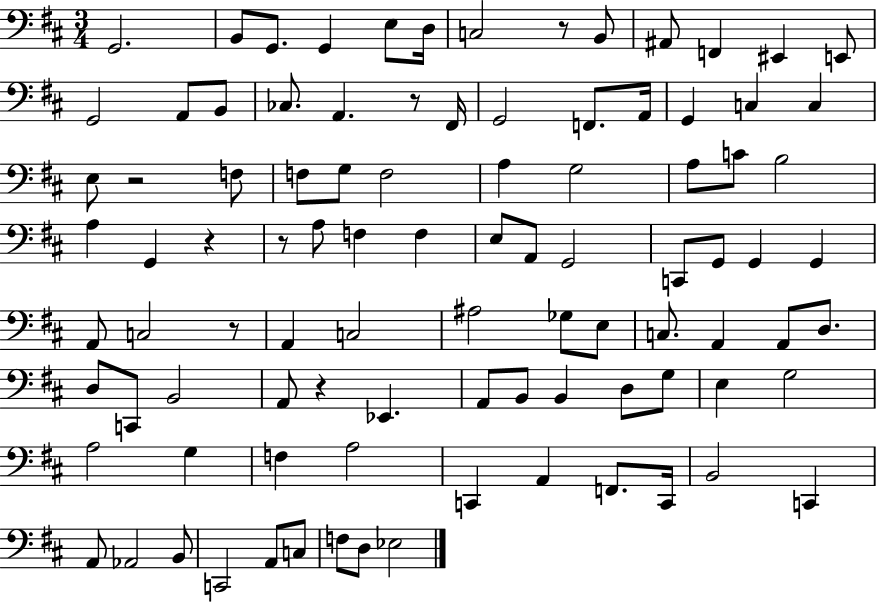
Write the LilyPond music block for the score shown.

{
  \clef bass
  \numericTimeSignature
  \time 3/4
  \key d \major
  g,2. | b,8 g,8. g,4 e8 d16 | c2 r8 b,8 | ais,8 f,4 eis,4 e,8 | \break g,2 a,8 b,8 | ces8. a,4. r8 fis,16 | g,2 f,8. a,16 | g,4 c4 c4 | \break e8 r2 f8 | f8 g8 f2 | a4 g2 | a8 c'8 b2 | \break a4 g,4 r4 | r8 a8 f4 f4 | e8 a,8 g,2 | c,8 g,8 g,4 g,4 | \break a,8 c2 r8 | a,4 c2 | ais2 ges8 e8 | c8. a,4 a,8 d8. | \break d8 c,8 b,2 | a,8 r4 ees,4. | a,8 b,8 b,4 d8 g8 | e4 g2 | \break a2 g4 | f4 a2 | c,4 a,4 f,8. c,16 | b,2 c,4 | \break a,8 aes,2 b,8 | c,2 a,8 c8 | f8 d8 ees2 | \bar "|."
}